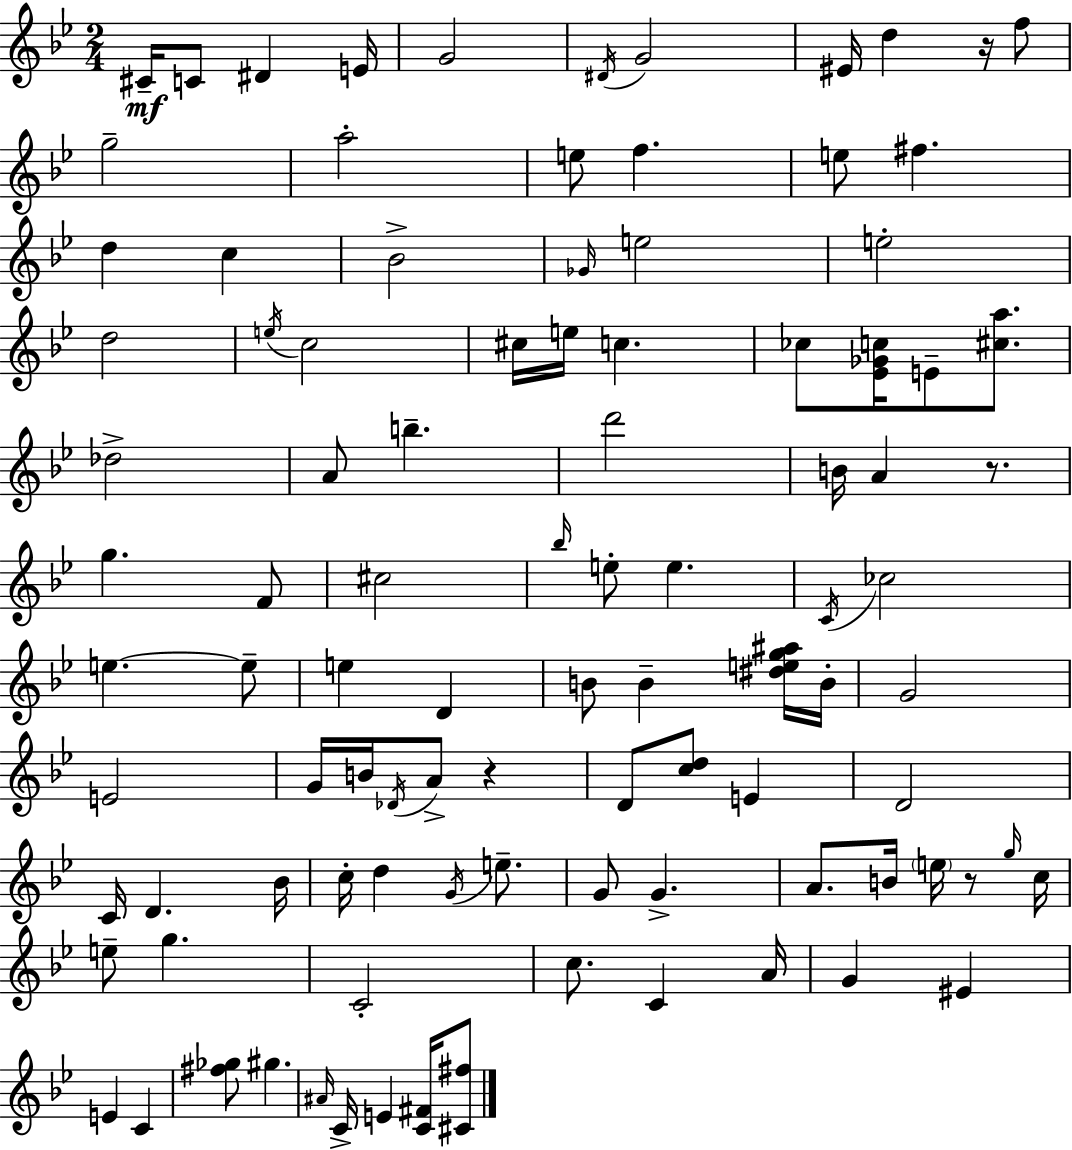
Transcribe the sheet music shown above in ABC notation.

X:1
T:
M:2/4
L:1/8
K:Gm
!mf!!tenuto!^C/2 =C ^D2 =E/2 | G4 | {/^D/2} G4 | ^E/2 d2 z/2 f |
!tenuto!g4 | .a4 | =e f3 | =e ^f3 |
d2 c2 | !accent!B4 | {_G/2} =e4 | .=e4 |
d4 | {/=e/2} c4 | ^c/2 =e/2 =c3 | _c [E_G=c]/2 !tenuto!=E [^ca]3/2 |
!accent!_d4 | A !tenuto!=b3 | d'4 | =B/2 A2 z3/2 |
g3 F | ^c4 | {b/2} .=e =e3 | {/C/2} _c4 |
=e3- !tenuto!=e | =e2 D2 | =B !tenuto!=B2 [^d=eg^a]/2 .=B/2 | G4 |
=E4 | G/2 =B/2 {/_D/2} !accent!A z2 | D [cd] =E2 | D4 |
C/2 D3 B/2 | .c/2 d2 {/G/2} !tenuto!=e3/2 | G !accent!G3 | A3/2 =B/2 =e/2 z {g/2} c/2 |
!tenuto!=e g3 | .C4 | c3/2 C2 A/2 | G2 ^E2 |
=E2 C2 | [^f_g] ^g3 | {^A/2} !accent!C/2 =E2 [C^F]/2 [^C^f] |]